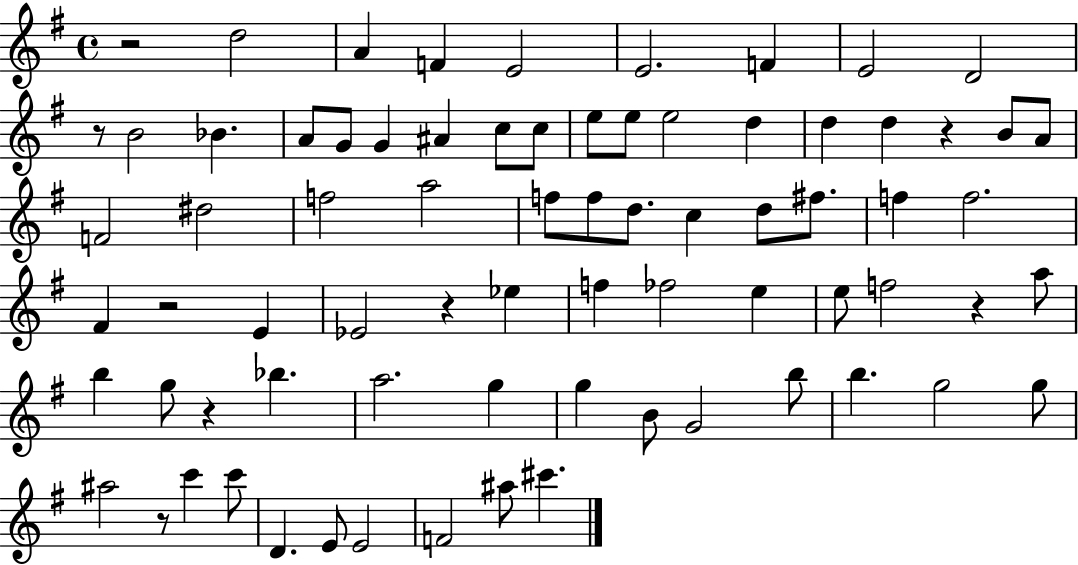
R/h D5/h A4/q F4/q E4/h E4/h. F4/q E4/h D4/h R/e B4/h Bb4/q. A4/e G4/e G4/q A#4/q C5/e C5/e E5/e E5/e E5/h D5/q D5/q D5/q R/q B4/e A4/e F4/h D#5/h F5/h A5/h F5/e F5/e D5/e. C5/q D5/e F#5/e. F5/q F5/h. F#4/q R/h E4/q Eb4/h R/q Eb5/q F5/q Fb5/h E5/q E5/e F5/h R/q A5/e B5/q G5/e R/q Bb5/q. A5/h. G5/q G5/q B4/e G4/h B5/e B5/q. G5/h G5/e A#5/h R/e C6/q C6/e D4/q. E4/e E4/h F4/h A#5/e C#6/q.